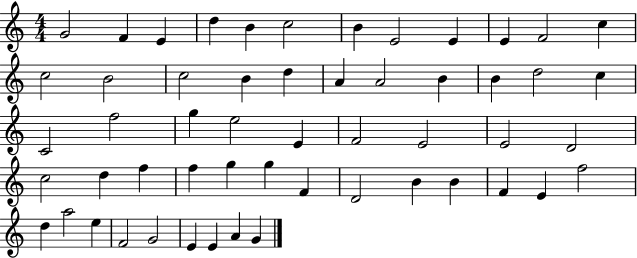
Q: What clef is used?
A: treble